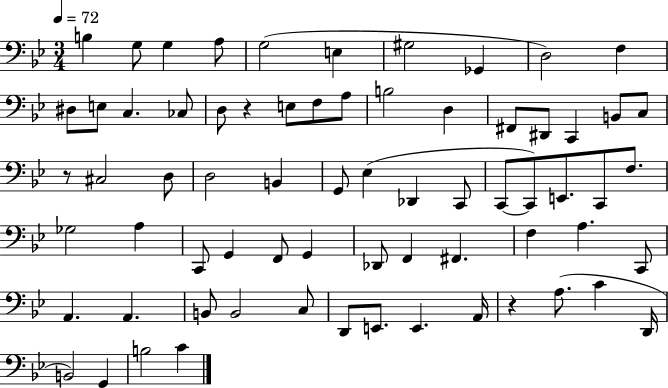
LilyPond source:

{
  \clef bass
  \numericTimeSignature
  \time 3/4
  \key bes \major
  \tempo 4 = 72
  b4 g8 g4 a8 | g2( e4 | gis2 ges,4 | d2) f4 | \break dis8 e8 c4. ces8 | d8 r4 e8 f8 a8 | b2 d4 | fis,8 dis,8 c,4 b,8 c8 | \break r8 cis2 d8 | d2 b,4 | g,8 ees4( des,4 c,8 | c,8~ c,8) e,8. c,8 f8. | \break ges2 a4 | c,8 g,4 f,8 g,4 | des,8 f,4 fis,4. | f4 a4. c,8 | \break a,4. a,4. | b,8 b,2 c8 | d,8 e,8. e,4. a,16 | r4 a8.( c'4 d,16 | \break b,2) g,4 | b2 c'4 | \bar "|."
}